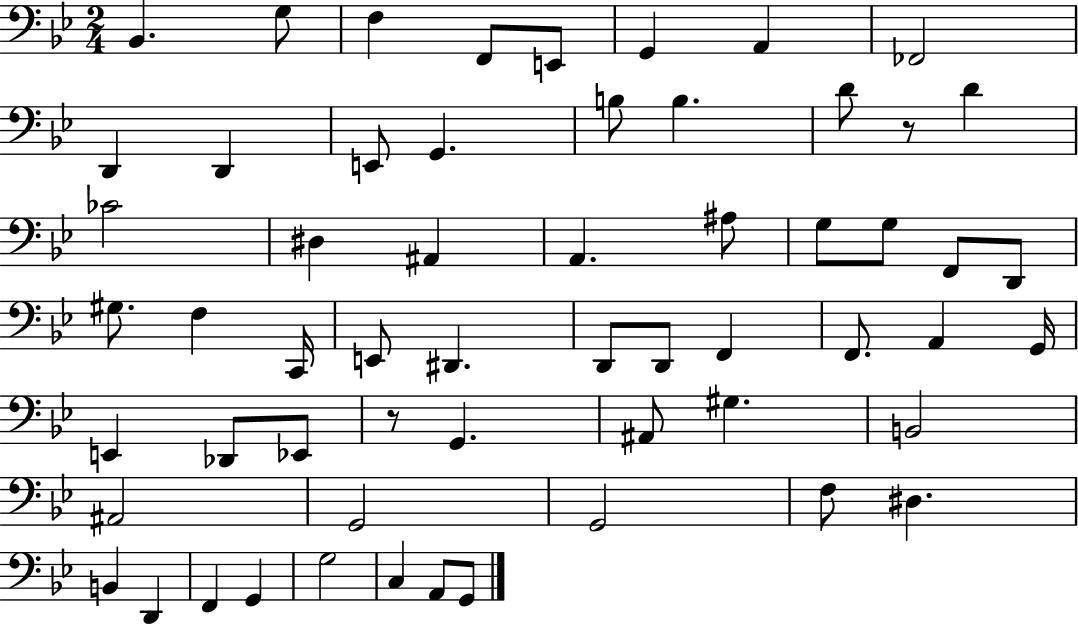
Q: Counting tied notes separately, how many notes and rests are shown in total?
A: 58